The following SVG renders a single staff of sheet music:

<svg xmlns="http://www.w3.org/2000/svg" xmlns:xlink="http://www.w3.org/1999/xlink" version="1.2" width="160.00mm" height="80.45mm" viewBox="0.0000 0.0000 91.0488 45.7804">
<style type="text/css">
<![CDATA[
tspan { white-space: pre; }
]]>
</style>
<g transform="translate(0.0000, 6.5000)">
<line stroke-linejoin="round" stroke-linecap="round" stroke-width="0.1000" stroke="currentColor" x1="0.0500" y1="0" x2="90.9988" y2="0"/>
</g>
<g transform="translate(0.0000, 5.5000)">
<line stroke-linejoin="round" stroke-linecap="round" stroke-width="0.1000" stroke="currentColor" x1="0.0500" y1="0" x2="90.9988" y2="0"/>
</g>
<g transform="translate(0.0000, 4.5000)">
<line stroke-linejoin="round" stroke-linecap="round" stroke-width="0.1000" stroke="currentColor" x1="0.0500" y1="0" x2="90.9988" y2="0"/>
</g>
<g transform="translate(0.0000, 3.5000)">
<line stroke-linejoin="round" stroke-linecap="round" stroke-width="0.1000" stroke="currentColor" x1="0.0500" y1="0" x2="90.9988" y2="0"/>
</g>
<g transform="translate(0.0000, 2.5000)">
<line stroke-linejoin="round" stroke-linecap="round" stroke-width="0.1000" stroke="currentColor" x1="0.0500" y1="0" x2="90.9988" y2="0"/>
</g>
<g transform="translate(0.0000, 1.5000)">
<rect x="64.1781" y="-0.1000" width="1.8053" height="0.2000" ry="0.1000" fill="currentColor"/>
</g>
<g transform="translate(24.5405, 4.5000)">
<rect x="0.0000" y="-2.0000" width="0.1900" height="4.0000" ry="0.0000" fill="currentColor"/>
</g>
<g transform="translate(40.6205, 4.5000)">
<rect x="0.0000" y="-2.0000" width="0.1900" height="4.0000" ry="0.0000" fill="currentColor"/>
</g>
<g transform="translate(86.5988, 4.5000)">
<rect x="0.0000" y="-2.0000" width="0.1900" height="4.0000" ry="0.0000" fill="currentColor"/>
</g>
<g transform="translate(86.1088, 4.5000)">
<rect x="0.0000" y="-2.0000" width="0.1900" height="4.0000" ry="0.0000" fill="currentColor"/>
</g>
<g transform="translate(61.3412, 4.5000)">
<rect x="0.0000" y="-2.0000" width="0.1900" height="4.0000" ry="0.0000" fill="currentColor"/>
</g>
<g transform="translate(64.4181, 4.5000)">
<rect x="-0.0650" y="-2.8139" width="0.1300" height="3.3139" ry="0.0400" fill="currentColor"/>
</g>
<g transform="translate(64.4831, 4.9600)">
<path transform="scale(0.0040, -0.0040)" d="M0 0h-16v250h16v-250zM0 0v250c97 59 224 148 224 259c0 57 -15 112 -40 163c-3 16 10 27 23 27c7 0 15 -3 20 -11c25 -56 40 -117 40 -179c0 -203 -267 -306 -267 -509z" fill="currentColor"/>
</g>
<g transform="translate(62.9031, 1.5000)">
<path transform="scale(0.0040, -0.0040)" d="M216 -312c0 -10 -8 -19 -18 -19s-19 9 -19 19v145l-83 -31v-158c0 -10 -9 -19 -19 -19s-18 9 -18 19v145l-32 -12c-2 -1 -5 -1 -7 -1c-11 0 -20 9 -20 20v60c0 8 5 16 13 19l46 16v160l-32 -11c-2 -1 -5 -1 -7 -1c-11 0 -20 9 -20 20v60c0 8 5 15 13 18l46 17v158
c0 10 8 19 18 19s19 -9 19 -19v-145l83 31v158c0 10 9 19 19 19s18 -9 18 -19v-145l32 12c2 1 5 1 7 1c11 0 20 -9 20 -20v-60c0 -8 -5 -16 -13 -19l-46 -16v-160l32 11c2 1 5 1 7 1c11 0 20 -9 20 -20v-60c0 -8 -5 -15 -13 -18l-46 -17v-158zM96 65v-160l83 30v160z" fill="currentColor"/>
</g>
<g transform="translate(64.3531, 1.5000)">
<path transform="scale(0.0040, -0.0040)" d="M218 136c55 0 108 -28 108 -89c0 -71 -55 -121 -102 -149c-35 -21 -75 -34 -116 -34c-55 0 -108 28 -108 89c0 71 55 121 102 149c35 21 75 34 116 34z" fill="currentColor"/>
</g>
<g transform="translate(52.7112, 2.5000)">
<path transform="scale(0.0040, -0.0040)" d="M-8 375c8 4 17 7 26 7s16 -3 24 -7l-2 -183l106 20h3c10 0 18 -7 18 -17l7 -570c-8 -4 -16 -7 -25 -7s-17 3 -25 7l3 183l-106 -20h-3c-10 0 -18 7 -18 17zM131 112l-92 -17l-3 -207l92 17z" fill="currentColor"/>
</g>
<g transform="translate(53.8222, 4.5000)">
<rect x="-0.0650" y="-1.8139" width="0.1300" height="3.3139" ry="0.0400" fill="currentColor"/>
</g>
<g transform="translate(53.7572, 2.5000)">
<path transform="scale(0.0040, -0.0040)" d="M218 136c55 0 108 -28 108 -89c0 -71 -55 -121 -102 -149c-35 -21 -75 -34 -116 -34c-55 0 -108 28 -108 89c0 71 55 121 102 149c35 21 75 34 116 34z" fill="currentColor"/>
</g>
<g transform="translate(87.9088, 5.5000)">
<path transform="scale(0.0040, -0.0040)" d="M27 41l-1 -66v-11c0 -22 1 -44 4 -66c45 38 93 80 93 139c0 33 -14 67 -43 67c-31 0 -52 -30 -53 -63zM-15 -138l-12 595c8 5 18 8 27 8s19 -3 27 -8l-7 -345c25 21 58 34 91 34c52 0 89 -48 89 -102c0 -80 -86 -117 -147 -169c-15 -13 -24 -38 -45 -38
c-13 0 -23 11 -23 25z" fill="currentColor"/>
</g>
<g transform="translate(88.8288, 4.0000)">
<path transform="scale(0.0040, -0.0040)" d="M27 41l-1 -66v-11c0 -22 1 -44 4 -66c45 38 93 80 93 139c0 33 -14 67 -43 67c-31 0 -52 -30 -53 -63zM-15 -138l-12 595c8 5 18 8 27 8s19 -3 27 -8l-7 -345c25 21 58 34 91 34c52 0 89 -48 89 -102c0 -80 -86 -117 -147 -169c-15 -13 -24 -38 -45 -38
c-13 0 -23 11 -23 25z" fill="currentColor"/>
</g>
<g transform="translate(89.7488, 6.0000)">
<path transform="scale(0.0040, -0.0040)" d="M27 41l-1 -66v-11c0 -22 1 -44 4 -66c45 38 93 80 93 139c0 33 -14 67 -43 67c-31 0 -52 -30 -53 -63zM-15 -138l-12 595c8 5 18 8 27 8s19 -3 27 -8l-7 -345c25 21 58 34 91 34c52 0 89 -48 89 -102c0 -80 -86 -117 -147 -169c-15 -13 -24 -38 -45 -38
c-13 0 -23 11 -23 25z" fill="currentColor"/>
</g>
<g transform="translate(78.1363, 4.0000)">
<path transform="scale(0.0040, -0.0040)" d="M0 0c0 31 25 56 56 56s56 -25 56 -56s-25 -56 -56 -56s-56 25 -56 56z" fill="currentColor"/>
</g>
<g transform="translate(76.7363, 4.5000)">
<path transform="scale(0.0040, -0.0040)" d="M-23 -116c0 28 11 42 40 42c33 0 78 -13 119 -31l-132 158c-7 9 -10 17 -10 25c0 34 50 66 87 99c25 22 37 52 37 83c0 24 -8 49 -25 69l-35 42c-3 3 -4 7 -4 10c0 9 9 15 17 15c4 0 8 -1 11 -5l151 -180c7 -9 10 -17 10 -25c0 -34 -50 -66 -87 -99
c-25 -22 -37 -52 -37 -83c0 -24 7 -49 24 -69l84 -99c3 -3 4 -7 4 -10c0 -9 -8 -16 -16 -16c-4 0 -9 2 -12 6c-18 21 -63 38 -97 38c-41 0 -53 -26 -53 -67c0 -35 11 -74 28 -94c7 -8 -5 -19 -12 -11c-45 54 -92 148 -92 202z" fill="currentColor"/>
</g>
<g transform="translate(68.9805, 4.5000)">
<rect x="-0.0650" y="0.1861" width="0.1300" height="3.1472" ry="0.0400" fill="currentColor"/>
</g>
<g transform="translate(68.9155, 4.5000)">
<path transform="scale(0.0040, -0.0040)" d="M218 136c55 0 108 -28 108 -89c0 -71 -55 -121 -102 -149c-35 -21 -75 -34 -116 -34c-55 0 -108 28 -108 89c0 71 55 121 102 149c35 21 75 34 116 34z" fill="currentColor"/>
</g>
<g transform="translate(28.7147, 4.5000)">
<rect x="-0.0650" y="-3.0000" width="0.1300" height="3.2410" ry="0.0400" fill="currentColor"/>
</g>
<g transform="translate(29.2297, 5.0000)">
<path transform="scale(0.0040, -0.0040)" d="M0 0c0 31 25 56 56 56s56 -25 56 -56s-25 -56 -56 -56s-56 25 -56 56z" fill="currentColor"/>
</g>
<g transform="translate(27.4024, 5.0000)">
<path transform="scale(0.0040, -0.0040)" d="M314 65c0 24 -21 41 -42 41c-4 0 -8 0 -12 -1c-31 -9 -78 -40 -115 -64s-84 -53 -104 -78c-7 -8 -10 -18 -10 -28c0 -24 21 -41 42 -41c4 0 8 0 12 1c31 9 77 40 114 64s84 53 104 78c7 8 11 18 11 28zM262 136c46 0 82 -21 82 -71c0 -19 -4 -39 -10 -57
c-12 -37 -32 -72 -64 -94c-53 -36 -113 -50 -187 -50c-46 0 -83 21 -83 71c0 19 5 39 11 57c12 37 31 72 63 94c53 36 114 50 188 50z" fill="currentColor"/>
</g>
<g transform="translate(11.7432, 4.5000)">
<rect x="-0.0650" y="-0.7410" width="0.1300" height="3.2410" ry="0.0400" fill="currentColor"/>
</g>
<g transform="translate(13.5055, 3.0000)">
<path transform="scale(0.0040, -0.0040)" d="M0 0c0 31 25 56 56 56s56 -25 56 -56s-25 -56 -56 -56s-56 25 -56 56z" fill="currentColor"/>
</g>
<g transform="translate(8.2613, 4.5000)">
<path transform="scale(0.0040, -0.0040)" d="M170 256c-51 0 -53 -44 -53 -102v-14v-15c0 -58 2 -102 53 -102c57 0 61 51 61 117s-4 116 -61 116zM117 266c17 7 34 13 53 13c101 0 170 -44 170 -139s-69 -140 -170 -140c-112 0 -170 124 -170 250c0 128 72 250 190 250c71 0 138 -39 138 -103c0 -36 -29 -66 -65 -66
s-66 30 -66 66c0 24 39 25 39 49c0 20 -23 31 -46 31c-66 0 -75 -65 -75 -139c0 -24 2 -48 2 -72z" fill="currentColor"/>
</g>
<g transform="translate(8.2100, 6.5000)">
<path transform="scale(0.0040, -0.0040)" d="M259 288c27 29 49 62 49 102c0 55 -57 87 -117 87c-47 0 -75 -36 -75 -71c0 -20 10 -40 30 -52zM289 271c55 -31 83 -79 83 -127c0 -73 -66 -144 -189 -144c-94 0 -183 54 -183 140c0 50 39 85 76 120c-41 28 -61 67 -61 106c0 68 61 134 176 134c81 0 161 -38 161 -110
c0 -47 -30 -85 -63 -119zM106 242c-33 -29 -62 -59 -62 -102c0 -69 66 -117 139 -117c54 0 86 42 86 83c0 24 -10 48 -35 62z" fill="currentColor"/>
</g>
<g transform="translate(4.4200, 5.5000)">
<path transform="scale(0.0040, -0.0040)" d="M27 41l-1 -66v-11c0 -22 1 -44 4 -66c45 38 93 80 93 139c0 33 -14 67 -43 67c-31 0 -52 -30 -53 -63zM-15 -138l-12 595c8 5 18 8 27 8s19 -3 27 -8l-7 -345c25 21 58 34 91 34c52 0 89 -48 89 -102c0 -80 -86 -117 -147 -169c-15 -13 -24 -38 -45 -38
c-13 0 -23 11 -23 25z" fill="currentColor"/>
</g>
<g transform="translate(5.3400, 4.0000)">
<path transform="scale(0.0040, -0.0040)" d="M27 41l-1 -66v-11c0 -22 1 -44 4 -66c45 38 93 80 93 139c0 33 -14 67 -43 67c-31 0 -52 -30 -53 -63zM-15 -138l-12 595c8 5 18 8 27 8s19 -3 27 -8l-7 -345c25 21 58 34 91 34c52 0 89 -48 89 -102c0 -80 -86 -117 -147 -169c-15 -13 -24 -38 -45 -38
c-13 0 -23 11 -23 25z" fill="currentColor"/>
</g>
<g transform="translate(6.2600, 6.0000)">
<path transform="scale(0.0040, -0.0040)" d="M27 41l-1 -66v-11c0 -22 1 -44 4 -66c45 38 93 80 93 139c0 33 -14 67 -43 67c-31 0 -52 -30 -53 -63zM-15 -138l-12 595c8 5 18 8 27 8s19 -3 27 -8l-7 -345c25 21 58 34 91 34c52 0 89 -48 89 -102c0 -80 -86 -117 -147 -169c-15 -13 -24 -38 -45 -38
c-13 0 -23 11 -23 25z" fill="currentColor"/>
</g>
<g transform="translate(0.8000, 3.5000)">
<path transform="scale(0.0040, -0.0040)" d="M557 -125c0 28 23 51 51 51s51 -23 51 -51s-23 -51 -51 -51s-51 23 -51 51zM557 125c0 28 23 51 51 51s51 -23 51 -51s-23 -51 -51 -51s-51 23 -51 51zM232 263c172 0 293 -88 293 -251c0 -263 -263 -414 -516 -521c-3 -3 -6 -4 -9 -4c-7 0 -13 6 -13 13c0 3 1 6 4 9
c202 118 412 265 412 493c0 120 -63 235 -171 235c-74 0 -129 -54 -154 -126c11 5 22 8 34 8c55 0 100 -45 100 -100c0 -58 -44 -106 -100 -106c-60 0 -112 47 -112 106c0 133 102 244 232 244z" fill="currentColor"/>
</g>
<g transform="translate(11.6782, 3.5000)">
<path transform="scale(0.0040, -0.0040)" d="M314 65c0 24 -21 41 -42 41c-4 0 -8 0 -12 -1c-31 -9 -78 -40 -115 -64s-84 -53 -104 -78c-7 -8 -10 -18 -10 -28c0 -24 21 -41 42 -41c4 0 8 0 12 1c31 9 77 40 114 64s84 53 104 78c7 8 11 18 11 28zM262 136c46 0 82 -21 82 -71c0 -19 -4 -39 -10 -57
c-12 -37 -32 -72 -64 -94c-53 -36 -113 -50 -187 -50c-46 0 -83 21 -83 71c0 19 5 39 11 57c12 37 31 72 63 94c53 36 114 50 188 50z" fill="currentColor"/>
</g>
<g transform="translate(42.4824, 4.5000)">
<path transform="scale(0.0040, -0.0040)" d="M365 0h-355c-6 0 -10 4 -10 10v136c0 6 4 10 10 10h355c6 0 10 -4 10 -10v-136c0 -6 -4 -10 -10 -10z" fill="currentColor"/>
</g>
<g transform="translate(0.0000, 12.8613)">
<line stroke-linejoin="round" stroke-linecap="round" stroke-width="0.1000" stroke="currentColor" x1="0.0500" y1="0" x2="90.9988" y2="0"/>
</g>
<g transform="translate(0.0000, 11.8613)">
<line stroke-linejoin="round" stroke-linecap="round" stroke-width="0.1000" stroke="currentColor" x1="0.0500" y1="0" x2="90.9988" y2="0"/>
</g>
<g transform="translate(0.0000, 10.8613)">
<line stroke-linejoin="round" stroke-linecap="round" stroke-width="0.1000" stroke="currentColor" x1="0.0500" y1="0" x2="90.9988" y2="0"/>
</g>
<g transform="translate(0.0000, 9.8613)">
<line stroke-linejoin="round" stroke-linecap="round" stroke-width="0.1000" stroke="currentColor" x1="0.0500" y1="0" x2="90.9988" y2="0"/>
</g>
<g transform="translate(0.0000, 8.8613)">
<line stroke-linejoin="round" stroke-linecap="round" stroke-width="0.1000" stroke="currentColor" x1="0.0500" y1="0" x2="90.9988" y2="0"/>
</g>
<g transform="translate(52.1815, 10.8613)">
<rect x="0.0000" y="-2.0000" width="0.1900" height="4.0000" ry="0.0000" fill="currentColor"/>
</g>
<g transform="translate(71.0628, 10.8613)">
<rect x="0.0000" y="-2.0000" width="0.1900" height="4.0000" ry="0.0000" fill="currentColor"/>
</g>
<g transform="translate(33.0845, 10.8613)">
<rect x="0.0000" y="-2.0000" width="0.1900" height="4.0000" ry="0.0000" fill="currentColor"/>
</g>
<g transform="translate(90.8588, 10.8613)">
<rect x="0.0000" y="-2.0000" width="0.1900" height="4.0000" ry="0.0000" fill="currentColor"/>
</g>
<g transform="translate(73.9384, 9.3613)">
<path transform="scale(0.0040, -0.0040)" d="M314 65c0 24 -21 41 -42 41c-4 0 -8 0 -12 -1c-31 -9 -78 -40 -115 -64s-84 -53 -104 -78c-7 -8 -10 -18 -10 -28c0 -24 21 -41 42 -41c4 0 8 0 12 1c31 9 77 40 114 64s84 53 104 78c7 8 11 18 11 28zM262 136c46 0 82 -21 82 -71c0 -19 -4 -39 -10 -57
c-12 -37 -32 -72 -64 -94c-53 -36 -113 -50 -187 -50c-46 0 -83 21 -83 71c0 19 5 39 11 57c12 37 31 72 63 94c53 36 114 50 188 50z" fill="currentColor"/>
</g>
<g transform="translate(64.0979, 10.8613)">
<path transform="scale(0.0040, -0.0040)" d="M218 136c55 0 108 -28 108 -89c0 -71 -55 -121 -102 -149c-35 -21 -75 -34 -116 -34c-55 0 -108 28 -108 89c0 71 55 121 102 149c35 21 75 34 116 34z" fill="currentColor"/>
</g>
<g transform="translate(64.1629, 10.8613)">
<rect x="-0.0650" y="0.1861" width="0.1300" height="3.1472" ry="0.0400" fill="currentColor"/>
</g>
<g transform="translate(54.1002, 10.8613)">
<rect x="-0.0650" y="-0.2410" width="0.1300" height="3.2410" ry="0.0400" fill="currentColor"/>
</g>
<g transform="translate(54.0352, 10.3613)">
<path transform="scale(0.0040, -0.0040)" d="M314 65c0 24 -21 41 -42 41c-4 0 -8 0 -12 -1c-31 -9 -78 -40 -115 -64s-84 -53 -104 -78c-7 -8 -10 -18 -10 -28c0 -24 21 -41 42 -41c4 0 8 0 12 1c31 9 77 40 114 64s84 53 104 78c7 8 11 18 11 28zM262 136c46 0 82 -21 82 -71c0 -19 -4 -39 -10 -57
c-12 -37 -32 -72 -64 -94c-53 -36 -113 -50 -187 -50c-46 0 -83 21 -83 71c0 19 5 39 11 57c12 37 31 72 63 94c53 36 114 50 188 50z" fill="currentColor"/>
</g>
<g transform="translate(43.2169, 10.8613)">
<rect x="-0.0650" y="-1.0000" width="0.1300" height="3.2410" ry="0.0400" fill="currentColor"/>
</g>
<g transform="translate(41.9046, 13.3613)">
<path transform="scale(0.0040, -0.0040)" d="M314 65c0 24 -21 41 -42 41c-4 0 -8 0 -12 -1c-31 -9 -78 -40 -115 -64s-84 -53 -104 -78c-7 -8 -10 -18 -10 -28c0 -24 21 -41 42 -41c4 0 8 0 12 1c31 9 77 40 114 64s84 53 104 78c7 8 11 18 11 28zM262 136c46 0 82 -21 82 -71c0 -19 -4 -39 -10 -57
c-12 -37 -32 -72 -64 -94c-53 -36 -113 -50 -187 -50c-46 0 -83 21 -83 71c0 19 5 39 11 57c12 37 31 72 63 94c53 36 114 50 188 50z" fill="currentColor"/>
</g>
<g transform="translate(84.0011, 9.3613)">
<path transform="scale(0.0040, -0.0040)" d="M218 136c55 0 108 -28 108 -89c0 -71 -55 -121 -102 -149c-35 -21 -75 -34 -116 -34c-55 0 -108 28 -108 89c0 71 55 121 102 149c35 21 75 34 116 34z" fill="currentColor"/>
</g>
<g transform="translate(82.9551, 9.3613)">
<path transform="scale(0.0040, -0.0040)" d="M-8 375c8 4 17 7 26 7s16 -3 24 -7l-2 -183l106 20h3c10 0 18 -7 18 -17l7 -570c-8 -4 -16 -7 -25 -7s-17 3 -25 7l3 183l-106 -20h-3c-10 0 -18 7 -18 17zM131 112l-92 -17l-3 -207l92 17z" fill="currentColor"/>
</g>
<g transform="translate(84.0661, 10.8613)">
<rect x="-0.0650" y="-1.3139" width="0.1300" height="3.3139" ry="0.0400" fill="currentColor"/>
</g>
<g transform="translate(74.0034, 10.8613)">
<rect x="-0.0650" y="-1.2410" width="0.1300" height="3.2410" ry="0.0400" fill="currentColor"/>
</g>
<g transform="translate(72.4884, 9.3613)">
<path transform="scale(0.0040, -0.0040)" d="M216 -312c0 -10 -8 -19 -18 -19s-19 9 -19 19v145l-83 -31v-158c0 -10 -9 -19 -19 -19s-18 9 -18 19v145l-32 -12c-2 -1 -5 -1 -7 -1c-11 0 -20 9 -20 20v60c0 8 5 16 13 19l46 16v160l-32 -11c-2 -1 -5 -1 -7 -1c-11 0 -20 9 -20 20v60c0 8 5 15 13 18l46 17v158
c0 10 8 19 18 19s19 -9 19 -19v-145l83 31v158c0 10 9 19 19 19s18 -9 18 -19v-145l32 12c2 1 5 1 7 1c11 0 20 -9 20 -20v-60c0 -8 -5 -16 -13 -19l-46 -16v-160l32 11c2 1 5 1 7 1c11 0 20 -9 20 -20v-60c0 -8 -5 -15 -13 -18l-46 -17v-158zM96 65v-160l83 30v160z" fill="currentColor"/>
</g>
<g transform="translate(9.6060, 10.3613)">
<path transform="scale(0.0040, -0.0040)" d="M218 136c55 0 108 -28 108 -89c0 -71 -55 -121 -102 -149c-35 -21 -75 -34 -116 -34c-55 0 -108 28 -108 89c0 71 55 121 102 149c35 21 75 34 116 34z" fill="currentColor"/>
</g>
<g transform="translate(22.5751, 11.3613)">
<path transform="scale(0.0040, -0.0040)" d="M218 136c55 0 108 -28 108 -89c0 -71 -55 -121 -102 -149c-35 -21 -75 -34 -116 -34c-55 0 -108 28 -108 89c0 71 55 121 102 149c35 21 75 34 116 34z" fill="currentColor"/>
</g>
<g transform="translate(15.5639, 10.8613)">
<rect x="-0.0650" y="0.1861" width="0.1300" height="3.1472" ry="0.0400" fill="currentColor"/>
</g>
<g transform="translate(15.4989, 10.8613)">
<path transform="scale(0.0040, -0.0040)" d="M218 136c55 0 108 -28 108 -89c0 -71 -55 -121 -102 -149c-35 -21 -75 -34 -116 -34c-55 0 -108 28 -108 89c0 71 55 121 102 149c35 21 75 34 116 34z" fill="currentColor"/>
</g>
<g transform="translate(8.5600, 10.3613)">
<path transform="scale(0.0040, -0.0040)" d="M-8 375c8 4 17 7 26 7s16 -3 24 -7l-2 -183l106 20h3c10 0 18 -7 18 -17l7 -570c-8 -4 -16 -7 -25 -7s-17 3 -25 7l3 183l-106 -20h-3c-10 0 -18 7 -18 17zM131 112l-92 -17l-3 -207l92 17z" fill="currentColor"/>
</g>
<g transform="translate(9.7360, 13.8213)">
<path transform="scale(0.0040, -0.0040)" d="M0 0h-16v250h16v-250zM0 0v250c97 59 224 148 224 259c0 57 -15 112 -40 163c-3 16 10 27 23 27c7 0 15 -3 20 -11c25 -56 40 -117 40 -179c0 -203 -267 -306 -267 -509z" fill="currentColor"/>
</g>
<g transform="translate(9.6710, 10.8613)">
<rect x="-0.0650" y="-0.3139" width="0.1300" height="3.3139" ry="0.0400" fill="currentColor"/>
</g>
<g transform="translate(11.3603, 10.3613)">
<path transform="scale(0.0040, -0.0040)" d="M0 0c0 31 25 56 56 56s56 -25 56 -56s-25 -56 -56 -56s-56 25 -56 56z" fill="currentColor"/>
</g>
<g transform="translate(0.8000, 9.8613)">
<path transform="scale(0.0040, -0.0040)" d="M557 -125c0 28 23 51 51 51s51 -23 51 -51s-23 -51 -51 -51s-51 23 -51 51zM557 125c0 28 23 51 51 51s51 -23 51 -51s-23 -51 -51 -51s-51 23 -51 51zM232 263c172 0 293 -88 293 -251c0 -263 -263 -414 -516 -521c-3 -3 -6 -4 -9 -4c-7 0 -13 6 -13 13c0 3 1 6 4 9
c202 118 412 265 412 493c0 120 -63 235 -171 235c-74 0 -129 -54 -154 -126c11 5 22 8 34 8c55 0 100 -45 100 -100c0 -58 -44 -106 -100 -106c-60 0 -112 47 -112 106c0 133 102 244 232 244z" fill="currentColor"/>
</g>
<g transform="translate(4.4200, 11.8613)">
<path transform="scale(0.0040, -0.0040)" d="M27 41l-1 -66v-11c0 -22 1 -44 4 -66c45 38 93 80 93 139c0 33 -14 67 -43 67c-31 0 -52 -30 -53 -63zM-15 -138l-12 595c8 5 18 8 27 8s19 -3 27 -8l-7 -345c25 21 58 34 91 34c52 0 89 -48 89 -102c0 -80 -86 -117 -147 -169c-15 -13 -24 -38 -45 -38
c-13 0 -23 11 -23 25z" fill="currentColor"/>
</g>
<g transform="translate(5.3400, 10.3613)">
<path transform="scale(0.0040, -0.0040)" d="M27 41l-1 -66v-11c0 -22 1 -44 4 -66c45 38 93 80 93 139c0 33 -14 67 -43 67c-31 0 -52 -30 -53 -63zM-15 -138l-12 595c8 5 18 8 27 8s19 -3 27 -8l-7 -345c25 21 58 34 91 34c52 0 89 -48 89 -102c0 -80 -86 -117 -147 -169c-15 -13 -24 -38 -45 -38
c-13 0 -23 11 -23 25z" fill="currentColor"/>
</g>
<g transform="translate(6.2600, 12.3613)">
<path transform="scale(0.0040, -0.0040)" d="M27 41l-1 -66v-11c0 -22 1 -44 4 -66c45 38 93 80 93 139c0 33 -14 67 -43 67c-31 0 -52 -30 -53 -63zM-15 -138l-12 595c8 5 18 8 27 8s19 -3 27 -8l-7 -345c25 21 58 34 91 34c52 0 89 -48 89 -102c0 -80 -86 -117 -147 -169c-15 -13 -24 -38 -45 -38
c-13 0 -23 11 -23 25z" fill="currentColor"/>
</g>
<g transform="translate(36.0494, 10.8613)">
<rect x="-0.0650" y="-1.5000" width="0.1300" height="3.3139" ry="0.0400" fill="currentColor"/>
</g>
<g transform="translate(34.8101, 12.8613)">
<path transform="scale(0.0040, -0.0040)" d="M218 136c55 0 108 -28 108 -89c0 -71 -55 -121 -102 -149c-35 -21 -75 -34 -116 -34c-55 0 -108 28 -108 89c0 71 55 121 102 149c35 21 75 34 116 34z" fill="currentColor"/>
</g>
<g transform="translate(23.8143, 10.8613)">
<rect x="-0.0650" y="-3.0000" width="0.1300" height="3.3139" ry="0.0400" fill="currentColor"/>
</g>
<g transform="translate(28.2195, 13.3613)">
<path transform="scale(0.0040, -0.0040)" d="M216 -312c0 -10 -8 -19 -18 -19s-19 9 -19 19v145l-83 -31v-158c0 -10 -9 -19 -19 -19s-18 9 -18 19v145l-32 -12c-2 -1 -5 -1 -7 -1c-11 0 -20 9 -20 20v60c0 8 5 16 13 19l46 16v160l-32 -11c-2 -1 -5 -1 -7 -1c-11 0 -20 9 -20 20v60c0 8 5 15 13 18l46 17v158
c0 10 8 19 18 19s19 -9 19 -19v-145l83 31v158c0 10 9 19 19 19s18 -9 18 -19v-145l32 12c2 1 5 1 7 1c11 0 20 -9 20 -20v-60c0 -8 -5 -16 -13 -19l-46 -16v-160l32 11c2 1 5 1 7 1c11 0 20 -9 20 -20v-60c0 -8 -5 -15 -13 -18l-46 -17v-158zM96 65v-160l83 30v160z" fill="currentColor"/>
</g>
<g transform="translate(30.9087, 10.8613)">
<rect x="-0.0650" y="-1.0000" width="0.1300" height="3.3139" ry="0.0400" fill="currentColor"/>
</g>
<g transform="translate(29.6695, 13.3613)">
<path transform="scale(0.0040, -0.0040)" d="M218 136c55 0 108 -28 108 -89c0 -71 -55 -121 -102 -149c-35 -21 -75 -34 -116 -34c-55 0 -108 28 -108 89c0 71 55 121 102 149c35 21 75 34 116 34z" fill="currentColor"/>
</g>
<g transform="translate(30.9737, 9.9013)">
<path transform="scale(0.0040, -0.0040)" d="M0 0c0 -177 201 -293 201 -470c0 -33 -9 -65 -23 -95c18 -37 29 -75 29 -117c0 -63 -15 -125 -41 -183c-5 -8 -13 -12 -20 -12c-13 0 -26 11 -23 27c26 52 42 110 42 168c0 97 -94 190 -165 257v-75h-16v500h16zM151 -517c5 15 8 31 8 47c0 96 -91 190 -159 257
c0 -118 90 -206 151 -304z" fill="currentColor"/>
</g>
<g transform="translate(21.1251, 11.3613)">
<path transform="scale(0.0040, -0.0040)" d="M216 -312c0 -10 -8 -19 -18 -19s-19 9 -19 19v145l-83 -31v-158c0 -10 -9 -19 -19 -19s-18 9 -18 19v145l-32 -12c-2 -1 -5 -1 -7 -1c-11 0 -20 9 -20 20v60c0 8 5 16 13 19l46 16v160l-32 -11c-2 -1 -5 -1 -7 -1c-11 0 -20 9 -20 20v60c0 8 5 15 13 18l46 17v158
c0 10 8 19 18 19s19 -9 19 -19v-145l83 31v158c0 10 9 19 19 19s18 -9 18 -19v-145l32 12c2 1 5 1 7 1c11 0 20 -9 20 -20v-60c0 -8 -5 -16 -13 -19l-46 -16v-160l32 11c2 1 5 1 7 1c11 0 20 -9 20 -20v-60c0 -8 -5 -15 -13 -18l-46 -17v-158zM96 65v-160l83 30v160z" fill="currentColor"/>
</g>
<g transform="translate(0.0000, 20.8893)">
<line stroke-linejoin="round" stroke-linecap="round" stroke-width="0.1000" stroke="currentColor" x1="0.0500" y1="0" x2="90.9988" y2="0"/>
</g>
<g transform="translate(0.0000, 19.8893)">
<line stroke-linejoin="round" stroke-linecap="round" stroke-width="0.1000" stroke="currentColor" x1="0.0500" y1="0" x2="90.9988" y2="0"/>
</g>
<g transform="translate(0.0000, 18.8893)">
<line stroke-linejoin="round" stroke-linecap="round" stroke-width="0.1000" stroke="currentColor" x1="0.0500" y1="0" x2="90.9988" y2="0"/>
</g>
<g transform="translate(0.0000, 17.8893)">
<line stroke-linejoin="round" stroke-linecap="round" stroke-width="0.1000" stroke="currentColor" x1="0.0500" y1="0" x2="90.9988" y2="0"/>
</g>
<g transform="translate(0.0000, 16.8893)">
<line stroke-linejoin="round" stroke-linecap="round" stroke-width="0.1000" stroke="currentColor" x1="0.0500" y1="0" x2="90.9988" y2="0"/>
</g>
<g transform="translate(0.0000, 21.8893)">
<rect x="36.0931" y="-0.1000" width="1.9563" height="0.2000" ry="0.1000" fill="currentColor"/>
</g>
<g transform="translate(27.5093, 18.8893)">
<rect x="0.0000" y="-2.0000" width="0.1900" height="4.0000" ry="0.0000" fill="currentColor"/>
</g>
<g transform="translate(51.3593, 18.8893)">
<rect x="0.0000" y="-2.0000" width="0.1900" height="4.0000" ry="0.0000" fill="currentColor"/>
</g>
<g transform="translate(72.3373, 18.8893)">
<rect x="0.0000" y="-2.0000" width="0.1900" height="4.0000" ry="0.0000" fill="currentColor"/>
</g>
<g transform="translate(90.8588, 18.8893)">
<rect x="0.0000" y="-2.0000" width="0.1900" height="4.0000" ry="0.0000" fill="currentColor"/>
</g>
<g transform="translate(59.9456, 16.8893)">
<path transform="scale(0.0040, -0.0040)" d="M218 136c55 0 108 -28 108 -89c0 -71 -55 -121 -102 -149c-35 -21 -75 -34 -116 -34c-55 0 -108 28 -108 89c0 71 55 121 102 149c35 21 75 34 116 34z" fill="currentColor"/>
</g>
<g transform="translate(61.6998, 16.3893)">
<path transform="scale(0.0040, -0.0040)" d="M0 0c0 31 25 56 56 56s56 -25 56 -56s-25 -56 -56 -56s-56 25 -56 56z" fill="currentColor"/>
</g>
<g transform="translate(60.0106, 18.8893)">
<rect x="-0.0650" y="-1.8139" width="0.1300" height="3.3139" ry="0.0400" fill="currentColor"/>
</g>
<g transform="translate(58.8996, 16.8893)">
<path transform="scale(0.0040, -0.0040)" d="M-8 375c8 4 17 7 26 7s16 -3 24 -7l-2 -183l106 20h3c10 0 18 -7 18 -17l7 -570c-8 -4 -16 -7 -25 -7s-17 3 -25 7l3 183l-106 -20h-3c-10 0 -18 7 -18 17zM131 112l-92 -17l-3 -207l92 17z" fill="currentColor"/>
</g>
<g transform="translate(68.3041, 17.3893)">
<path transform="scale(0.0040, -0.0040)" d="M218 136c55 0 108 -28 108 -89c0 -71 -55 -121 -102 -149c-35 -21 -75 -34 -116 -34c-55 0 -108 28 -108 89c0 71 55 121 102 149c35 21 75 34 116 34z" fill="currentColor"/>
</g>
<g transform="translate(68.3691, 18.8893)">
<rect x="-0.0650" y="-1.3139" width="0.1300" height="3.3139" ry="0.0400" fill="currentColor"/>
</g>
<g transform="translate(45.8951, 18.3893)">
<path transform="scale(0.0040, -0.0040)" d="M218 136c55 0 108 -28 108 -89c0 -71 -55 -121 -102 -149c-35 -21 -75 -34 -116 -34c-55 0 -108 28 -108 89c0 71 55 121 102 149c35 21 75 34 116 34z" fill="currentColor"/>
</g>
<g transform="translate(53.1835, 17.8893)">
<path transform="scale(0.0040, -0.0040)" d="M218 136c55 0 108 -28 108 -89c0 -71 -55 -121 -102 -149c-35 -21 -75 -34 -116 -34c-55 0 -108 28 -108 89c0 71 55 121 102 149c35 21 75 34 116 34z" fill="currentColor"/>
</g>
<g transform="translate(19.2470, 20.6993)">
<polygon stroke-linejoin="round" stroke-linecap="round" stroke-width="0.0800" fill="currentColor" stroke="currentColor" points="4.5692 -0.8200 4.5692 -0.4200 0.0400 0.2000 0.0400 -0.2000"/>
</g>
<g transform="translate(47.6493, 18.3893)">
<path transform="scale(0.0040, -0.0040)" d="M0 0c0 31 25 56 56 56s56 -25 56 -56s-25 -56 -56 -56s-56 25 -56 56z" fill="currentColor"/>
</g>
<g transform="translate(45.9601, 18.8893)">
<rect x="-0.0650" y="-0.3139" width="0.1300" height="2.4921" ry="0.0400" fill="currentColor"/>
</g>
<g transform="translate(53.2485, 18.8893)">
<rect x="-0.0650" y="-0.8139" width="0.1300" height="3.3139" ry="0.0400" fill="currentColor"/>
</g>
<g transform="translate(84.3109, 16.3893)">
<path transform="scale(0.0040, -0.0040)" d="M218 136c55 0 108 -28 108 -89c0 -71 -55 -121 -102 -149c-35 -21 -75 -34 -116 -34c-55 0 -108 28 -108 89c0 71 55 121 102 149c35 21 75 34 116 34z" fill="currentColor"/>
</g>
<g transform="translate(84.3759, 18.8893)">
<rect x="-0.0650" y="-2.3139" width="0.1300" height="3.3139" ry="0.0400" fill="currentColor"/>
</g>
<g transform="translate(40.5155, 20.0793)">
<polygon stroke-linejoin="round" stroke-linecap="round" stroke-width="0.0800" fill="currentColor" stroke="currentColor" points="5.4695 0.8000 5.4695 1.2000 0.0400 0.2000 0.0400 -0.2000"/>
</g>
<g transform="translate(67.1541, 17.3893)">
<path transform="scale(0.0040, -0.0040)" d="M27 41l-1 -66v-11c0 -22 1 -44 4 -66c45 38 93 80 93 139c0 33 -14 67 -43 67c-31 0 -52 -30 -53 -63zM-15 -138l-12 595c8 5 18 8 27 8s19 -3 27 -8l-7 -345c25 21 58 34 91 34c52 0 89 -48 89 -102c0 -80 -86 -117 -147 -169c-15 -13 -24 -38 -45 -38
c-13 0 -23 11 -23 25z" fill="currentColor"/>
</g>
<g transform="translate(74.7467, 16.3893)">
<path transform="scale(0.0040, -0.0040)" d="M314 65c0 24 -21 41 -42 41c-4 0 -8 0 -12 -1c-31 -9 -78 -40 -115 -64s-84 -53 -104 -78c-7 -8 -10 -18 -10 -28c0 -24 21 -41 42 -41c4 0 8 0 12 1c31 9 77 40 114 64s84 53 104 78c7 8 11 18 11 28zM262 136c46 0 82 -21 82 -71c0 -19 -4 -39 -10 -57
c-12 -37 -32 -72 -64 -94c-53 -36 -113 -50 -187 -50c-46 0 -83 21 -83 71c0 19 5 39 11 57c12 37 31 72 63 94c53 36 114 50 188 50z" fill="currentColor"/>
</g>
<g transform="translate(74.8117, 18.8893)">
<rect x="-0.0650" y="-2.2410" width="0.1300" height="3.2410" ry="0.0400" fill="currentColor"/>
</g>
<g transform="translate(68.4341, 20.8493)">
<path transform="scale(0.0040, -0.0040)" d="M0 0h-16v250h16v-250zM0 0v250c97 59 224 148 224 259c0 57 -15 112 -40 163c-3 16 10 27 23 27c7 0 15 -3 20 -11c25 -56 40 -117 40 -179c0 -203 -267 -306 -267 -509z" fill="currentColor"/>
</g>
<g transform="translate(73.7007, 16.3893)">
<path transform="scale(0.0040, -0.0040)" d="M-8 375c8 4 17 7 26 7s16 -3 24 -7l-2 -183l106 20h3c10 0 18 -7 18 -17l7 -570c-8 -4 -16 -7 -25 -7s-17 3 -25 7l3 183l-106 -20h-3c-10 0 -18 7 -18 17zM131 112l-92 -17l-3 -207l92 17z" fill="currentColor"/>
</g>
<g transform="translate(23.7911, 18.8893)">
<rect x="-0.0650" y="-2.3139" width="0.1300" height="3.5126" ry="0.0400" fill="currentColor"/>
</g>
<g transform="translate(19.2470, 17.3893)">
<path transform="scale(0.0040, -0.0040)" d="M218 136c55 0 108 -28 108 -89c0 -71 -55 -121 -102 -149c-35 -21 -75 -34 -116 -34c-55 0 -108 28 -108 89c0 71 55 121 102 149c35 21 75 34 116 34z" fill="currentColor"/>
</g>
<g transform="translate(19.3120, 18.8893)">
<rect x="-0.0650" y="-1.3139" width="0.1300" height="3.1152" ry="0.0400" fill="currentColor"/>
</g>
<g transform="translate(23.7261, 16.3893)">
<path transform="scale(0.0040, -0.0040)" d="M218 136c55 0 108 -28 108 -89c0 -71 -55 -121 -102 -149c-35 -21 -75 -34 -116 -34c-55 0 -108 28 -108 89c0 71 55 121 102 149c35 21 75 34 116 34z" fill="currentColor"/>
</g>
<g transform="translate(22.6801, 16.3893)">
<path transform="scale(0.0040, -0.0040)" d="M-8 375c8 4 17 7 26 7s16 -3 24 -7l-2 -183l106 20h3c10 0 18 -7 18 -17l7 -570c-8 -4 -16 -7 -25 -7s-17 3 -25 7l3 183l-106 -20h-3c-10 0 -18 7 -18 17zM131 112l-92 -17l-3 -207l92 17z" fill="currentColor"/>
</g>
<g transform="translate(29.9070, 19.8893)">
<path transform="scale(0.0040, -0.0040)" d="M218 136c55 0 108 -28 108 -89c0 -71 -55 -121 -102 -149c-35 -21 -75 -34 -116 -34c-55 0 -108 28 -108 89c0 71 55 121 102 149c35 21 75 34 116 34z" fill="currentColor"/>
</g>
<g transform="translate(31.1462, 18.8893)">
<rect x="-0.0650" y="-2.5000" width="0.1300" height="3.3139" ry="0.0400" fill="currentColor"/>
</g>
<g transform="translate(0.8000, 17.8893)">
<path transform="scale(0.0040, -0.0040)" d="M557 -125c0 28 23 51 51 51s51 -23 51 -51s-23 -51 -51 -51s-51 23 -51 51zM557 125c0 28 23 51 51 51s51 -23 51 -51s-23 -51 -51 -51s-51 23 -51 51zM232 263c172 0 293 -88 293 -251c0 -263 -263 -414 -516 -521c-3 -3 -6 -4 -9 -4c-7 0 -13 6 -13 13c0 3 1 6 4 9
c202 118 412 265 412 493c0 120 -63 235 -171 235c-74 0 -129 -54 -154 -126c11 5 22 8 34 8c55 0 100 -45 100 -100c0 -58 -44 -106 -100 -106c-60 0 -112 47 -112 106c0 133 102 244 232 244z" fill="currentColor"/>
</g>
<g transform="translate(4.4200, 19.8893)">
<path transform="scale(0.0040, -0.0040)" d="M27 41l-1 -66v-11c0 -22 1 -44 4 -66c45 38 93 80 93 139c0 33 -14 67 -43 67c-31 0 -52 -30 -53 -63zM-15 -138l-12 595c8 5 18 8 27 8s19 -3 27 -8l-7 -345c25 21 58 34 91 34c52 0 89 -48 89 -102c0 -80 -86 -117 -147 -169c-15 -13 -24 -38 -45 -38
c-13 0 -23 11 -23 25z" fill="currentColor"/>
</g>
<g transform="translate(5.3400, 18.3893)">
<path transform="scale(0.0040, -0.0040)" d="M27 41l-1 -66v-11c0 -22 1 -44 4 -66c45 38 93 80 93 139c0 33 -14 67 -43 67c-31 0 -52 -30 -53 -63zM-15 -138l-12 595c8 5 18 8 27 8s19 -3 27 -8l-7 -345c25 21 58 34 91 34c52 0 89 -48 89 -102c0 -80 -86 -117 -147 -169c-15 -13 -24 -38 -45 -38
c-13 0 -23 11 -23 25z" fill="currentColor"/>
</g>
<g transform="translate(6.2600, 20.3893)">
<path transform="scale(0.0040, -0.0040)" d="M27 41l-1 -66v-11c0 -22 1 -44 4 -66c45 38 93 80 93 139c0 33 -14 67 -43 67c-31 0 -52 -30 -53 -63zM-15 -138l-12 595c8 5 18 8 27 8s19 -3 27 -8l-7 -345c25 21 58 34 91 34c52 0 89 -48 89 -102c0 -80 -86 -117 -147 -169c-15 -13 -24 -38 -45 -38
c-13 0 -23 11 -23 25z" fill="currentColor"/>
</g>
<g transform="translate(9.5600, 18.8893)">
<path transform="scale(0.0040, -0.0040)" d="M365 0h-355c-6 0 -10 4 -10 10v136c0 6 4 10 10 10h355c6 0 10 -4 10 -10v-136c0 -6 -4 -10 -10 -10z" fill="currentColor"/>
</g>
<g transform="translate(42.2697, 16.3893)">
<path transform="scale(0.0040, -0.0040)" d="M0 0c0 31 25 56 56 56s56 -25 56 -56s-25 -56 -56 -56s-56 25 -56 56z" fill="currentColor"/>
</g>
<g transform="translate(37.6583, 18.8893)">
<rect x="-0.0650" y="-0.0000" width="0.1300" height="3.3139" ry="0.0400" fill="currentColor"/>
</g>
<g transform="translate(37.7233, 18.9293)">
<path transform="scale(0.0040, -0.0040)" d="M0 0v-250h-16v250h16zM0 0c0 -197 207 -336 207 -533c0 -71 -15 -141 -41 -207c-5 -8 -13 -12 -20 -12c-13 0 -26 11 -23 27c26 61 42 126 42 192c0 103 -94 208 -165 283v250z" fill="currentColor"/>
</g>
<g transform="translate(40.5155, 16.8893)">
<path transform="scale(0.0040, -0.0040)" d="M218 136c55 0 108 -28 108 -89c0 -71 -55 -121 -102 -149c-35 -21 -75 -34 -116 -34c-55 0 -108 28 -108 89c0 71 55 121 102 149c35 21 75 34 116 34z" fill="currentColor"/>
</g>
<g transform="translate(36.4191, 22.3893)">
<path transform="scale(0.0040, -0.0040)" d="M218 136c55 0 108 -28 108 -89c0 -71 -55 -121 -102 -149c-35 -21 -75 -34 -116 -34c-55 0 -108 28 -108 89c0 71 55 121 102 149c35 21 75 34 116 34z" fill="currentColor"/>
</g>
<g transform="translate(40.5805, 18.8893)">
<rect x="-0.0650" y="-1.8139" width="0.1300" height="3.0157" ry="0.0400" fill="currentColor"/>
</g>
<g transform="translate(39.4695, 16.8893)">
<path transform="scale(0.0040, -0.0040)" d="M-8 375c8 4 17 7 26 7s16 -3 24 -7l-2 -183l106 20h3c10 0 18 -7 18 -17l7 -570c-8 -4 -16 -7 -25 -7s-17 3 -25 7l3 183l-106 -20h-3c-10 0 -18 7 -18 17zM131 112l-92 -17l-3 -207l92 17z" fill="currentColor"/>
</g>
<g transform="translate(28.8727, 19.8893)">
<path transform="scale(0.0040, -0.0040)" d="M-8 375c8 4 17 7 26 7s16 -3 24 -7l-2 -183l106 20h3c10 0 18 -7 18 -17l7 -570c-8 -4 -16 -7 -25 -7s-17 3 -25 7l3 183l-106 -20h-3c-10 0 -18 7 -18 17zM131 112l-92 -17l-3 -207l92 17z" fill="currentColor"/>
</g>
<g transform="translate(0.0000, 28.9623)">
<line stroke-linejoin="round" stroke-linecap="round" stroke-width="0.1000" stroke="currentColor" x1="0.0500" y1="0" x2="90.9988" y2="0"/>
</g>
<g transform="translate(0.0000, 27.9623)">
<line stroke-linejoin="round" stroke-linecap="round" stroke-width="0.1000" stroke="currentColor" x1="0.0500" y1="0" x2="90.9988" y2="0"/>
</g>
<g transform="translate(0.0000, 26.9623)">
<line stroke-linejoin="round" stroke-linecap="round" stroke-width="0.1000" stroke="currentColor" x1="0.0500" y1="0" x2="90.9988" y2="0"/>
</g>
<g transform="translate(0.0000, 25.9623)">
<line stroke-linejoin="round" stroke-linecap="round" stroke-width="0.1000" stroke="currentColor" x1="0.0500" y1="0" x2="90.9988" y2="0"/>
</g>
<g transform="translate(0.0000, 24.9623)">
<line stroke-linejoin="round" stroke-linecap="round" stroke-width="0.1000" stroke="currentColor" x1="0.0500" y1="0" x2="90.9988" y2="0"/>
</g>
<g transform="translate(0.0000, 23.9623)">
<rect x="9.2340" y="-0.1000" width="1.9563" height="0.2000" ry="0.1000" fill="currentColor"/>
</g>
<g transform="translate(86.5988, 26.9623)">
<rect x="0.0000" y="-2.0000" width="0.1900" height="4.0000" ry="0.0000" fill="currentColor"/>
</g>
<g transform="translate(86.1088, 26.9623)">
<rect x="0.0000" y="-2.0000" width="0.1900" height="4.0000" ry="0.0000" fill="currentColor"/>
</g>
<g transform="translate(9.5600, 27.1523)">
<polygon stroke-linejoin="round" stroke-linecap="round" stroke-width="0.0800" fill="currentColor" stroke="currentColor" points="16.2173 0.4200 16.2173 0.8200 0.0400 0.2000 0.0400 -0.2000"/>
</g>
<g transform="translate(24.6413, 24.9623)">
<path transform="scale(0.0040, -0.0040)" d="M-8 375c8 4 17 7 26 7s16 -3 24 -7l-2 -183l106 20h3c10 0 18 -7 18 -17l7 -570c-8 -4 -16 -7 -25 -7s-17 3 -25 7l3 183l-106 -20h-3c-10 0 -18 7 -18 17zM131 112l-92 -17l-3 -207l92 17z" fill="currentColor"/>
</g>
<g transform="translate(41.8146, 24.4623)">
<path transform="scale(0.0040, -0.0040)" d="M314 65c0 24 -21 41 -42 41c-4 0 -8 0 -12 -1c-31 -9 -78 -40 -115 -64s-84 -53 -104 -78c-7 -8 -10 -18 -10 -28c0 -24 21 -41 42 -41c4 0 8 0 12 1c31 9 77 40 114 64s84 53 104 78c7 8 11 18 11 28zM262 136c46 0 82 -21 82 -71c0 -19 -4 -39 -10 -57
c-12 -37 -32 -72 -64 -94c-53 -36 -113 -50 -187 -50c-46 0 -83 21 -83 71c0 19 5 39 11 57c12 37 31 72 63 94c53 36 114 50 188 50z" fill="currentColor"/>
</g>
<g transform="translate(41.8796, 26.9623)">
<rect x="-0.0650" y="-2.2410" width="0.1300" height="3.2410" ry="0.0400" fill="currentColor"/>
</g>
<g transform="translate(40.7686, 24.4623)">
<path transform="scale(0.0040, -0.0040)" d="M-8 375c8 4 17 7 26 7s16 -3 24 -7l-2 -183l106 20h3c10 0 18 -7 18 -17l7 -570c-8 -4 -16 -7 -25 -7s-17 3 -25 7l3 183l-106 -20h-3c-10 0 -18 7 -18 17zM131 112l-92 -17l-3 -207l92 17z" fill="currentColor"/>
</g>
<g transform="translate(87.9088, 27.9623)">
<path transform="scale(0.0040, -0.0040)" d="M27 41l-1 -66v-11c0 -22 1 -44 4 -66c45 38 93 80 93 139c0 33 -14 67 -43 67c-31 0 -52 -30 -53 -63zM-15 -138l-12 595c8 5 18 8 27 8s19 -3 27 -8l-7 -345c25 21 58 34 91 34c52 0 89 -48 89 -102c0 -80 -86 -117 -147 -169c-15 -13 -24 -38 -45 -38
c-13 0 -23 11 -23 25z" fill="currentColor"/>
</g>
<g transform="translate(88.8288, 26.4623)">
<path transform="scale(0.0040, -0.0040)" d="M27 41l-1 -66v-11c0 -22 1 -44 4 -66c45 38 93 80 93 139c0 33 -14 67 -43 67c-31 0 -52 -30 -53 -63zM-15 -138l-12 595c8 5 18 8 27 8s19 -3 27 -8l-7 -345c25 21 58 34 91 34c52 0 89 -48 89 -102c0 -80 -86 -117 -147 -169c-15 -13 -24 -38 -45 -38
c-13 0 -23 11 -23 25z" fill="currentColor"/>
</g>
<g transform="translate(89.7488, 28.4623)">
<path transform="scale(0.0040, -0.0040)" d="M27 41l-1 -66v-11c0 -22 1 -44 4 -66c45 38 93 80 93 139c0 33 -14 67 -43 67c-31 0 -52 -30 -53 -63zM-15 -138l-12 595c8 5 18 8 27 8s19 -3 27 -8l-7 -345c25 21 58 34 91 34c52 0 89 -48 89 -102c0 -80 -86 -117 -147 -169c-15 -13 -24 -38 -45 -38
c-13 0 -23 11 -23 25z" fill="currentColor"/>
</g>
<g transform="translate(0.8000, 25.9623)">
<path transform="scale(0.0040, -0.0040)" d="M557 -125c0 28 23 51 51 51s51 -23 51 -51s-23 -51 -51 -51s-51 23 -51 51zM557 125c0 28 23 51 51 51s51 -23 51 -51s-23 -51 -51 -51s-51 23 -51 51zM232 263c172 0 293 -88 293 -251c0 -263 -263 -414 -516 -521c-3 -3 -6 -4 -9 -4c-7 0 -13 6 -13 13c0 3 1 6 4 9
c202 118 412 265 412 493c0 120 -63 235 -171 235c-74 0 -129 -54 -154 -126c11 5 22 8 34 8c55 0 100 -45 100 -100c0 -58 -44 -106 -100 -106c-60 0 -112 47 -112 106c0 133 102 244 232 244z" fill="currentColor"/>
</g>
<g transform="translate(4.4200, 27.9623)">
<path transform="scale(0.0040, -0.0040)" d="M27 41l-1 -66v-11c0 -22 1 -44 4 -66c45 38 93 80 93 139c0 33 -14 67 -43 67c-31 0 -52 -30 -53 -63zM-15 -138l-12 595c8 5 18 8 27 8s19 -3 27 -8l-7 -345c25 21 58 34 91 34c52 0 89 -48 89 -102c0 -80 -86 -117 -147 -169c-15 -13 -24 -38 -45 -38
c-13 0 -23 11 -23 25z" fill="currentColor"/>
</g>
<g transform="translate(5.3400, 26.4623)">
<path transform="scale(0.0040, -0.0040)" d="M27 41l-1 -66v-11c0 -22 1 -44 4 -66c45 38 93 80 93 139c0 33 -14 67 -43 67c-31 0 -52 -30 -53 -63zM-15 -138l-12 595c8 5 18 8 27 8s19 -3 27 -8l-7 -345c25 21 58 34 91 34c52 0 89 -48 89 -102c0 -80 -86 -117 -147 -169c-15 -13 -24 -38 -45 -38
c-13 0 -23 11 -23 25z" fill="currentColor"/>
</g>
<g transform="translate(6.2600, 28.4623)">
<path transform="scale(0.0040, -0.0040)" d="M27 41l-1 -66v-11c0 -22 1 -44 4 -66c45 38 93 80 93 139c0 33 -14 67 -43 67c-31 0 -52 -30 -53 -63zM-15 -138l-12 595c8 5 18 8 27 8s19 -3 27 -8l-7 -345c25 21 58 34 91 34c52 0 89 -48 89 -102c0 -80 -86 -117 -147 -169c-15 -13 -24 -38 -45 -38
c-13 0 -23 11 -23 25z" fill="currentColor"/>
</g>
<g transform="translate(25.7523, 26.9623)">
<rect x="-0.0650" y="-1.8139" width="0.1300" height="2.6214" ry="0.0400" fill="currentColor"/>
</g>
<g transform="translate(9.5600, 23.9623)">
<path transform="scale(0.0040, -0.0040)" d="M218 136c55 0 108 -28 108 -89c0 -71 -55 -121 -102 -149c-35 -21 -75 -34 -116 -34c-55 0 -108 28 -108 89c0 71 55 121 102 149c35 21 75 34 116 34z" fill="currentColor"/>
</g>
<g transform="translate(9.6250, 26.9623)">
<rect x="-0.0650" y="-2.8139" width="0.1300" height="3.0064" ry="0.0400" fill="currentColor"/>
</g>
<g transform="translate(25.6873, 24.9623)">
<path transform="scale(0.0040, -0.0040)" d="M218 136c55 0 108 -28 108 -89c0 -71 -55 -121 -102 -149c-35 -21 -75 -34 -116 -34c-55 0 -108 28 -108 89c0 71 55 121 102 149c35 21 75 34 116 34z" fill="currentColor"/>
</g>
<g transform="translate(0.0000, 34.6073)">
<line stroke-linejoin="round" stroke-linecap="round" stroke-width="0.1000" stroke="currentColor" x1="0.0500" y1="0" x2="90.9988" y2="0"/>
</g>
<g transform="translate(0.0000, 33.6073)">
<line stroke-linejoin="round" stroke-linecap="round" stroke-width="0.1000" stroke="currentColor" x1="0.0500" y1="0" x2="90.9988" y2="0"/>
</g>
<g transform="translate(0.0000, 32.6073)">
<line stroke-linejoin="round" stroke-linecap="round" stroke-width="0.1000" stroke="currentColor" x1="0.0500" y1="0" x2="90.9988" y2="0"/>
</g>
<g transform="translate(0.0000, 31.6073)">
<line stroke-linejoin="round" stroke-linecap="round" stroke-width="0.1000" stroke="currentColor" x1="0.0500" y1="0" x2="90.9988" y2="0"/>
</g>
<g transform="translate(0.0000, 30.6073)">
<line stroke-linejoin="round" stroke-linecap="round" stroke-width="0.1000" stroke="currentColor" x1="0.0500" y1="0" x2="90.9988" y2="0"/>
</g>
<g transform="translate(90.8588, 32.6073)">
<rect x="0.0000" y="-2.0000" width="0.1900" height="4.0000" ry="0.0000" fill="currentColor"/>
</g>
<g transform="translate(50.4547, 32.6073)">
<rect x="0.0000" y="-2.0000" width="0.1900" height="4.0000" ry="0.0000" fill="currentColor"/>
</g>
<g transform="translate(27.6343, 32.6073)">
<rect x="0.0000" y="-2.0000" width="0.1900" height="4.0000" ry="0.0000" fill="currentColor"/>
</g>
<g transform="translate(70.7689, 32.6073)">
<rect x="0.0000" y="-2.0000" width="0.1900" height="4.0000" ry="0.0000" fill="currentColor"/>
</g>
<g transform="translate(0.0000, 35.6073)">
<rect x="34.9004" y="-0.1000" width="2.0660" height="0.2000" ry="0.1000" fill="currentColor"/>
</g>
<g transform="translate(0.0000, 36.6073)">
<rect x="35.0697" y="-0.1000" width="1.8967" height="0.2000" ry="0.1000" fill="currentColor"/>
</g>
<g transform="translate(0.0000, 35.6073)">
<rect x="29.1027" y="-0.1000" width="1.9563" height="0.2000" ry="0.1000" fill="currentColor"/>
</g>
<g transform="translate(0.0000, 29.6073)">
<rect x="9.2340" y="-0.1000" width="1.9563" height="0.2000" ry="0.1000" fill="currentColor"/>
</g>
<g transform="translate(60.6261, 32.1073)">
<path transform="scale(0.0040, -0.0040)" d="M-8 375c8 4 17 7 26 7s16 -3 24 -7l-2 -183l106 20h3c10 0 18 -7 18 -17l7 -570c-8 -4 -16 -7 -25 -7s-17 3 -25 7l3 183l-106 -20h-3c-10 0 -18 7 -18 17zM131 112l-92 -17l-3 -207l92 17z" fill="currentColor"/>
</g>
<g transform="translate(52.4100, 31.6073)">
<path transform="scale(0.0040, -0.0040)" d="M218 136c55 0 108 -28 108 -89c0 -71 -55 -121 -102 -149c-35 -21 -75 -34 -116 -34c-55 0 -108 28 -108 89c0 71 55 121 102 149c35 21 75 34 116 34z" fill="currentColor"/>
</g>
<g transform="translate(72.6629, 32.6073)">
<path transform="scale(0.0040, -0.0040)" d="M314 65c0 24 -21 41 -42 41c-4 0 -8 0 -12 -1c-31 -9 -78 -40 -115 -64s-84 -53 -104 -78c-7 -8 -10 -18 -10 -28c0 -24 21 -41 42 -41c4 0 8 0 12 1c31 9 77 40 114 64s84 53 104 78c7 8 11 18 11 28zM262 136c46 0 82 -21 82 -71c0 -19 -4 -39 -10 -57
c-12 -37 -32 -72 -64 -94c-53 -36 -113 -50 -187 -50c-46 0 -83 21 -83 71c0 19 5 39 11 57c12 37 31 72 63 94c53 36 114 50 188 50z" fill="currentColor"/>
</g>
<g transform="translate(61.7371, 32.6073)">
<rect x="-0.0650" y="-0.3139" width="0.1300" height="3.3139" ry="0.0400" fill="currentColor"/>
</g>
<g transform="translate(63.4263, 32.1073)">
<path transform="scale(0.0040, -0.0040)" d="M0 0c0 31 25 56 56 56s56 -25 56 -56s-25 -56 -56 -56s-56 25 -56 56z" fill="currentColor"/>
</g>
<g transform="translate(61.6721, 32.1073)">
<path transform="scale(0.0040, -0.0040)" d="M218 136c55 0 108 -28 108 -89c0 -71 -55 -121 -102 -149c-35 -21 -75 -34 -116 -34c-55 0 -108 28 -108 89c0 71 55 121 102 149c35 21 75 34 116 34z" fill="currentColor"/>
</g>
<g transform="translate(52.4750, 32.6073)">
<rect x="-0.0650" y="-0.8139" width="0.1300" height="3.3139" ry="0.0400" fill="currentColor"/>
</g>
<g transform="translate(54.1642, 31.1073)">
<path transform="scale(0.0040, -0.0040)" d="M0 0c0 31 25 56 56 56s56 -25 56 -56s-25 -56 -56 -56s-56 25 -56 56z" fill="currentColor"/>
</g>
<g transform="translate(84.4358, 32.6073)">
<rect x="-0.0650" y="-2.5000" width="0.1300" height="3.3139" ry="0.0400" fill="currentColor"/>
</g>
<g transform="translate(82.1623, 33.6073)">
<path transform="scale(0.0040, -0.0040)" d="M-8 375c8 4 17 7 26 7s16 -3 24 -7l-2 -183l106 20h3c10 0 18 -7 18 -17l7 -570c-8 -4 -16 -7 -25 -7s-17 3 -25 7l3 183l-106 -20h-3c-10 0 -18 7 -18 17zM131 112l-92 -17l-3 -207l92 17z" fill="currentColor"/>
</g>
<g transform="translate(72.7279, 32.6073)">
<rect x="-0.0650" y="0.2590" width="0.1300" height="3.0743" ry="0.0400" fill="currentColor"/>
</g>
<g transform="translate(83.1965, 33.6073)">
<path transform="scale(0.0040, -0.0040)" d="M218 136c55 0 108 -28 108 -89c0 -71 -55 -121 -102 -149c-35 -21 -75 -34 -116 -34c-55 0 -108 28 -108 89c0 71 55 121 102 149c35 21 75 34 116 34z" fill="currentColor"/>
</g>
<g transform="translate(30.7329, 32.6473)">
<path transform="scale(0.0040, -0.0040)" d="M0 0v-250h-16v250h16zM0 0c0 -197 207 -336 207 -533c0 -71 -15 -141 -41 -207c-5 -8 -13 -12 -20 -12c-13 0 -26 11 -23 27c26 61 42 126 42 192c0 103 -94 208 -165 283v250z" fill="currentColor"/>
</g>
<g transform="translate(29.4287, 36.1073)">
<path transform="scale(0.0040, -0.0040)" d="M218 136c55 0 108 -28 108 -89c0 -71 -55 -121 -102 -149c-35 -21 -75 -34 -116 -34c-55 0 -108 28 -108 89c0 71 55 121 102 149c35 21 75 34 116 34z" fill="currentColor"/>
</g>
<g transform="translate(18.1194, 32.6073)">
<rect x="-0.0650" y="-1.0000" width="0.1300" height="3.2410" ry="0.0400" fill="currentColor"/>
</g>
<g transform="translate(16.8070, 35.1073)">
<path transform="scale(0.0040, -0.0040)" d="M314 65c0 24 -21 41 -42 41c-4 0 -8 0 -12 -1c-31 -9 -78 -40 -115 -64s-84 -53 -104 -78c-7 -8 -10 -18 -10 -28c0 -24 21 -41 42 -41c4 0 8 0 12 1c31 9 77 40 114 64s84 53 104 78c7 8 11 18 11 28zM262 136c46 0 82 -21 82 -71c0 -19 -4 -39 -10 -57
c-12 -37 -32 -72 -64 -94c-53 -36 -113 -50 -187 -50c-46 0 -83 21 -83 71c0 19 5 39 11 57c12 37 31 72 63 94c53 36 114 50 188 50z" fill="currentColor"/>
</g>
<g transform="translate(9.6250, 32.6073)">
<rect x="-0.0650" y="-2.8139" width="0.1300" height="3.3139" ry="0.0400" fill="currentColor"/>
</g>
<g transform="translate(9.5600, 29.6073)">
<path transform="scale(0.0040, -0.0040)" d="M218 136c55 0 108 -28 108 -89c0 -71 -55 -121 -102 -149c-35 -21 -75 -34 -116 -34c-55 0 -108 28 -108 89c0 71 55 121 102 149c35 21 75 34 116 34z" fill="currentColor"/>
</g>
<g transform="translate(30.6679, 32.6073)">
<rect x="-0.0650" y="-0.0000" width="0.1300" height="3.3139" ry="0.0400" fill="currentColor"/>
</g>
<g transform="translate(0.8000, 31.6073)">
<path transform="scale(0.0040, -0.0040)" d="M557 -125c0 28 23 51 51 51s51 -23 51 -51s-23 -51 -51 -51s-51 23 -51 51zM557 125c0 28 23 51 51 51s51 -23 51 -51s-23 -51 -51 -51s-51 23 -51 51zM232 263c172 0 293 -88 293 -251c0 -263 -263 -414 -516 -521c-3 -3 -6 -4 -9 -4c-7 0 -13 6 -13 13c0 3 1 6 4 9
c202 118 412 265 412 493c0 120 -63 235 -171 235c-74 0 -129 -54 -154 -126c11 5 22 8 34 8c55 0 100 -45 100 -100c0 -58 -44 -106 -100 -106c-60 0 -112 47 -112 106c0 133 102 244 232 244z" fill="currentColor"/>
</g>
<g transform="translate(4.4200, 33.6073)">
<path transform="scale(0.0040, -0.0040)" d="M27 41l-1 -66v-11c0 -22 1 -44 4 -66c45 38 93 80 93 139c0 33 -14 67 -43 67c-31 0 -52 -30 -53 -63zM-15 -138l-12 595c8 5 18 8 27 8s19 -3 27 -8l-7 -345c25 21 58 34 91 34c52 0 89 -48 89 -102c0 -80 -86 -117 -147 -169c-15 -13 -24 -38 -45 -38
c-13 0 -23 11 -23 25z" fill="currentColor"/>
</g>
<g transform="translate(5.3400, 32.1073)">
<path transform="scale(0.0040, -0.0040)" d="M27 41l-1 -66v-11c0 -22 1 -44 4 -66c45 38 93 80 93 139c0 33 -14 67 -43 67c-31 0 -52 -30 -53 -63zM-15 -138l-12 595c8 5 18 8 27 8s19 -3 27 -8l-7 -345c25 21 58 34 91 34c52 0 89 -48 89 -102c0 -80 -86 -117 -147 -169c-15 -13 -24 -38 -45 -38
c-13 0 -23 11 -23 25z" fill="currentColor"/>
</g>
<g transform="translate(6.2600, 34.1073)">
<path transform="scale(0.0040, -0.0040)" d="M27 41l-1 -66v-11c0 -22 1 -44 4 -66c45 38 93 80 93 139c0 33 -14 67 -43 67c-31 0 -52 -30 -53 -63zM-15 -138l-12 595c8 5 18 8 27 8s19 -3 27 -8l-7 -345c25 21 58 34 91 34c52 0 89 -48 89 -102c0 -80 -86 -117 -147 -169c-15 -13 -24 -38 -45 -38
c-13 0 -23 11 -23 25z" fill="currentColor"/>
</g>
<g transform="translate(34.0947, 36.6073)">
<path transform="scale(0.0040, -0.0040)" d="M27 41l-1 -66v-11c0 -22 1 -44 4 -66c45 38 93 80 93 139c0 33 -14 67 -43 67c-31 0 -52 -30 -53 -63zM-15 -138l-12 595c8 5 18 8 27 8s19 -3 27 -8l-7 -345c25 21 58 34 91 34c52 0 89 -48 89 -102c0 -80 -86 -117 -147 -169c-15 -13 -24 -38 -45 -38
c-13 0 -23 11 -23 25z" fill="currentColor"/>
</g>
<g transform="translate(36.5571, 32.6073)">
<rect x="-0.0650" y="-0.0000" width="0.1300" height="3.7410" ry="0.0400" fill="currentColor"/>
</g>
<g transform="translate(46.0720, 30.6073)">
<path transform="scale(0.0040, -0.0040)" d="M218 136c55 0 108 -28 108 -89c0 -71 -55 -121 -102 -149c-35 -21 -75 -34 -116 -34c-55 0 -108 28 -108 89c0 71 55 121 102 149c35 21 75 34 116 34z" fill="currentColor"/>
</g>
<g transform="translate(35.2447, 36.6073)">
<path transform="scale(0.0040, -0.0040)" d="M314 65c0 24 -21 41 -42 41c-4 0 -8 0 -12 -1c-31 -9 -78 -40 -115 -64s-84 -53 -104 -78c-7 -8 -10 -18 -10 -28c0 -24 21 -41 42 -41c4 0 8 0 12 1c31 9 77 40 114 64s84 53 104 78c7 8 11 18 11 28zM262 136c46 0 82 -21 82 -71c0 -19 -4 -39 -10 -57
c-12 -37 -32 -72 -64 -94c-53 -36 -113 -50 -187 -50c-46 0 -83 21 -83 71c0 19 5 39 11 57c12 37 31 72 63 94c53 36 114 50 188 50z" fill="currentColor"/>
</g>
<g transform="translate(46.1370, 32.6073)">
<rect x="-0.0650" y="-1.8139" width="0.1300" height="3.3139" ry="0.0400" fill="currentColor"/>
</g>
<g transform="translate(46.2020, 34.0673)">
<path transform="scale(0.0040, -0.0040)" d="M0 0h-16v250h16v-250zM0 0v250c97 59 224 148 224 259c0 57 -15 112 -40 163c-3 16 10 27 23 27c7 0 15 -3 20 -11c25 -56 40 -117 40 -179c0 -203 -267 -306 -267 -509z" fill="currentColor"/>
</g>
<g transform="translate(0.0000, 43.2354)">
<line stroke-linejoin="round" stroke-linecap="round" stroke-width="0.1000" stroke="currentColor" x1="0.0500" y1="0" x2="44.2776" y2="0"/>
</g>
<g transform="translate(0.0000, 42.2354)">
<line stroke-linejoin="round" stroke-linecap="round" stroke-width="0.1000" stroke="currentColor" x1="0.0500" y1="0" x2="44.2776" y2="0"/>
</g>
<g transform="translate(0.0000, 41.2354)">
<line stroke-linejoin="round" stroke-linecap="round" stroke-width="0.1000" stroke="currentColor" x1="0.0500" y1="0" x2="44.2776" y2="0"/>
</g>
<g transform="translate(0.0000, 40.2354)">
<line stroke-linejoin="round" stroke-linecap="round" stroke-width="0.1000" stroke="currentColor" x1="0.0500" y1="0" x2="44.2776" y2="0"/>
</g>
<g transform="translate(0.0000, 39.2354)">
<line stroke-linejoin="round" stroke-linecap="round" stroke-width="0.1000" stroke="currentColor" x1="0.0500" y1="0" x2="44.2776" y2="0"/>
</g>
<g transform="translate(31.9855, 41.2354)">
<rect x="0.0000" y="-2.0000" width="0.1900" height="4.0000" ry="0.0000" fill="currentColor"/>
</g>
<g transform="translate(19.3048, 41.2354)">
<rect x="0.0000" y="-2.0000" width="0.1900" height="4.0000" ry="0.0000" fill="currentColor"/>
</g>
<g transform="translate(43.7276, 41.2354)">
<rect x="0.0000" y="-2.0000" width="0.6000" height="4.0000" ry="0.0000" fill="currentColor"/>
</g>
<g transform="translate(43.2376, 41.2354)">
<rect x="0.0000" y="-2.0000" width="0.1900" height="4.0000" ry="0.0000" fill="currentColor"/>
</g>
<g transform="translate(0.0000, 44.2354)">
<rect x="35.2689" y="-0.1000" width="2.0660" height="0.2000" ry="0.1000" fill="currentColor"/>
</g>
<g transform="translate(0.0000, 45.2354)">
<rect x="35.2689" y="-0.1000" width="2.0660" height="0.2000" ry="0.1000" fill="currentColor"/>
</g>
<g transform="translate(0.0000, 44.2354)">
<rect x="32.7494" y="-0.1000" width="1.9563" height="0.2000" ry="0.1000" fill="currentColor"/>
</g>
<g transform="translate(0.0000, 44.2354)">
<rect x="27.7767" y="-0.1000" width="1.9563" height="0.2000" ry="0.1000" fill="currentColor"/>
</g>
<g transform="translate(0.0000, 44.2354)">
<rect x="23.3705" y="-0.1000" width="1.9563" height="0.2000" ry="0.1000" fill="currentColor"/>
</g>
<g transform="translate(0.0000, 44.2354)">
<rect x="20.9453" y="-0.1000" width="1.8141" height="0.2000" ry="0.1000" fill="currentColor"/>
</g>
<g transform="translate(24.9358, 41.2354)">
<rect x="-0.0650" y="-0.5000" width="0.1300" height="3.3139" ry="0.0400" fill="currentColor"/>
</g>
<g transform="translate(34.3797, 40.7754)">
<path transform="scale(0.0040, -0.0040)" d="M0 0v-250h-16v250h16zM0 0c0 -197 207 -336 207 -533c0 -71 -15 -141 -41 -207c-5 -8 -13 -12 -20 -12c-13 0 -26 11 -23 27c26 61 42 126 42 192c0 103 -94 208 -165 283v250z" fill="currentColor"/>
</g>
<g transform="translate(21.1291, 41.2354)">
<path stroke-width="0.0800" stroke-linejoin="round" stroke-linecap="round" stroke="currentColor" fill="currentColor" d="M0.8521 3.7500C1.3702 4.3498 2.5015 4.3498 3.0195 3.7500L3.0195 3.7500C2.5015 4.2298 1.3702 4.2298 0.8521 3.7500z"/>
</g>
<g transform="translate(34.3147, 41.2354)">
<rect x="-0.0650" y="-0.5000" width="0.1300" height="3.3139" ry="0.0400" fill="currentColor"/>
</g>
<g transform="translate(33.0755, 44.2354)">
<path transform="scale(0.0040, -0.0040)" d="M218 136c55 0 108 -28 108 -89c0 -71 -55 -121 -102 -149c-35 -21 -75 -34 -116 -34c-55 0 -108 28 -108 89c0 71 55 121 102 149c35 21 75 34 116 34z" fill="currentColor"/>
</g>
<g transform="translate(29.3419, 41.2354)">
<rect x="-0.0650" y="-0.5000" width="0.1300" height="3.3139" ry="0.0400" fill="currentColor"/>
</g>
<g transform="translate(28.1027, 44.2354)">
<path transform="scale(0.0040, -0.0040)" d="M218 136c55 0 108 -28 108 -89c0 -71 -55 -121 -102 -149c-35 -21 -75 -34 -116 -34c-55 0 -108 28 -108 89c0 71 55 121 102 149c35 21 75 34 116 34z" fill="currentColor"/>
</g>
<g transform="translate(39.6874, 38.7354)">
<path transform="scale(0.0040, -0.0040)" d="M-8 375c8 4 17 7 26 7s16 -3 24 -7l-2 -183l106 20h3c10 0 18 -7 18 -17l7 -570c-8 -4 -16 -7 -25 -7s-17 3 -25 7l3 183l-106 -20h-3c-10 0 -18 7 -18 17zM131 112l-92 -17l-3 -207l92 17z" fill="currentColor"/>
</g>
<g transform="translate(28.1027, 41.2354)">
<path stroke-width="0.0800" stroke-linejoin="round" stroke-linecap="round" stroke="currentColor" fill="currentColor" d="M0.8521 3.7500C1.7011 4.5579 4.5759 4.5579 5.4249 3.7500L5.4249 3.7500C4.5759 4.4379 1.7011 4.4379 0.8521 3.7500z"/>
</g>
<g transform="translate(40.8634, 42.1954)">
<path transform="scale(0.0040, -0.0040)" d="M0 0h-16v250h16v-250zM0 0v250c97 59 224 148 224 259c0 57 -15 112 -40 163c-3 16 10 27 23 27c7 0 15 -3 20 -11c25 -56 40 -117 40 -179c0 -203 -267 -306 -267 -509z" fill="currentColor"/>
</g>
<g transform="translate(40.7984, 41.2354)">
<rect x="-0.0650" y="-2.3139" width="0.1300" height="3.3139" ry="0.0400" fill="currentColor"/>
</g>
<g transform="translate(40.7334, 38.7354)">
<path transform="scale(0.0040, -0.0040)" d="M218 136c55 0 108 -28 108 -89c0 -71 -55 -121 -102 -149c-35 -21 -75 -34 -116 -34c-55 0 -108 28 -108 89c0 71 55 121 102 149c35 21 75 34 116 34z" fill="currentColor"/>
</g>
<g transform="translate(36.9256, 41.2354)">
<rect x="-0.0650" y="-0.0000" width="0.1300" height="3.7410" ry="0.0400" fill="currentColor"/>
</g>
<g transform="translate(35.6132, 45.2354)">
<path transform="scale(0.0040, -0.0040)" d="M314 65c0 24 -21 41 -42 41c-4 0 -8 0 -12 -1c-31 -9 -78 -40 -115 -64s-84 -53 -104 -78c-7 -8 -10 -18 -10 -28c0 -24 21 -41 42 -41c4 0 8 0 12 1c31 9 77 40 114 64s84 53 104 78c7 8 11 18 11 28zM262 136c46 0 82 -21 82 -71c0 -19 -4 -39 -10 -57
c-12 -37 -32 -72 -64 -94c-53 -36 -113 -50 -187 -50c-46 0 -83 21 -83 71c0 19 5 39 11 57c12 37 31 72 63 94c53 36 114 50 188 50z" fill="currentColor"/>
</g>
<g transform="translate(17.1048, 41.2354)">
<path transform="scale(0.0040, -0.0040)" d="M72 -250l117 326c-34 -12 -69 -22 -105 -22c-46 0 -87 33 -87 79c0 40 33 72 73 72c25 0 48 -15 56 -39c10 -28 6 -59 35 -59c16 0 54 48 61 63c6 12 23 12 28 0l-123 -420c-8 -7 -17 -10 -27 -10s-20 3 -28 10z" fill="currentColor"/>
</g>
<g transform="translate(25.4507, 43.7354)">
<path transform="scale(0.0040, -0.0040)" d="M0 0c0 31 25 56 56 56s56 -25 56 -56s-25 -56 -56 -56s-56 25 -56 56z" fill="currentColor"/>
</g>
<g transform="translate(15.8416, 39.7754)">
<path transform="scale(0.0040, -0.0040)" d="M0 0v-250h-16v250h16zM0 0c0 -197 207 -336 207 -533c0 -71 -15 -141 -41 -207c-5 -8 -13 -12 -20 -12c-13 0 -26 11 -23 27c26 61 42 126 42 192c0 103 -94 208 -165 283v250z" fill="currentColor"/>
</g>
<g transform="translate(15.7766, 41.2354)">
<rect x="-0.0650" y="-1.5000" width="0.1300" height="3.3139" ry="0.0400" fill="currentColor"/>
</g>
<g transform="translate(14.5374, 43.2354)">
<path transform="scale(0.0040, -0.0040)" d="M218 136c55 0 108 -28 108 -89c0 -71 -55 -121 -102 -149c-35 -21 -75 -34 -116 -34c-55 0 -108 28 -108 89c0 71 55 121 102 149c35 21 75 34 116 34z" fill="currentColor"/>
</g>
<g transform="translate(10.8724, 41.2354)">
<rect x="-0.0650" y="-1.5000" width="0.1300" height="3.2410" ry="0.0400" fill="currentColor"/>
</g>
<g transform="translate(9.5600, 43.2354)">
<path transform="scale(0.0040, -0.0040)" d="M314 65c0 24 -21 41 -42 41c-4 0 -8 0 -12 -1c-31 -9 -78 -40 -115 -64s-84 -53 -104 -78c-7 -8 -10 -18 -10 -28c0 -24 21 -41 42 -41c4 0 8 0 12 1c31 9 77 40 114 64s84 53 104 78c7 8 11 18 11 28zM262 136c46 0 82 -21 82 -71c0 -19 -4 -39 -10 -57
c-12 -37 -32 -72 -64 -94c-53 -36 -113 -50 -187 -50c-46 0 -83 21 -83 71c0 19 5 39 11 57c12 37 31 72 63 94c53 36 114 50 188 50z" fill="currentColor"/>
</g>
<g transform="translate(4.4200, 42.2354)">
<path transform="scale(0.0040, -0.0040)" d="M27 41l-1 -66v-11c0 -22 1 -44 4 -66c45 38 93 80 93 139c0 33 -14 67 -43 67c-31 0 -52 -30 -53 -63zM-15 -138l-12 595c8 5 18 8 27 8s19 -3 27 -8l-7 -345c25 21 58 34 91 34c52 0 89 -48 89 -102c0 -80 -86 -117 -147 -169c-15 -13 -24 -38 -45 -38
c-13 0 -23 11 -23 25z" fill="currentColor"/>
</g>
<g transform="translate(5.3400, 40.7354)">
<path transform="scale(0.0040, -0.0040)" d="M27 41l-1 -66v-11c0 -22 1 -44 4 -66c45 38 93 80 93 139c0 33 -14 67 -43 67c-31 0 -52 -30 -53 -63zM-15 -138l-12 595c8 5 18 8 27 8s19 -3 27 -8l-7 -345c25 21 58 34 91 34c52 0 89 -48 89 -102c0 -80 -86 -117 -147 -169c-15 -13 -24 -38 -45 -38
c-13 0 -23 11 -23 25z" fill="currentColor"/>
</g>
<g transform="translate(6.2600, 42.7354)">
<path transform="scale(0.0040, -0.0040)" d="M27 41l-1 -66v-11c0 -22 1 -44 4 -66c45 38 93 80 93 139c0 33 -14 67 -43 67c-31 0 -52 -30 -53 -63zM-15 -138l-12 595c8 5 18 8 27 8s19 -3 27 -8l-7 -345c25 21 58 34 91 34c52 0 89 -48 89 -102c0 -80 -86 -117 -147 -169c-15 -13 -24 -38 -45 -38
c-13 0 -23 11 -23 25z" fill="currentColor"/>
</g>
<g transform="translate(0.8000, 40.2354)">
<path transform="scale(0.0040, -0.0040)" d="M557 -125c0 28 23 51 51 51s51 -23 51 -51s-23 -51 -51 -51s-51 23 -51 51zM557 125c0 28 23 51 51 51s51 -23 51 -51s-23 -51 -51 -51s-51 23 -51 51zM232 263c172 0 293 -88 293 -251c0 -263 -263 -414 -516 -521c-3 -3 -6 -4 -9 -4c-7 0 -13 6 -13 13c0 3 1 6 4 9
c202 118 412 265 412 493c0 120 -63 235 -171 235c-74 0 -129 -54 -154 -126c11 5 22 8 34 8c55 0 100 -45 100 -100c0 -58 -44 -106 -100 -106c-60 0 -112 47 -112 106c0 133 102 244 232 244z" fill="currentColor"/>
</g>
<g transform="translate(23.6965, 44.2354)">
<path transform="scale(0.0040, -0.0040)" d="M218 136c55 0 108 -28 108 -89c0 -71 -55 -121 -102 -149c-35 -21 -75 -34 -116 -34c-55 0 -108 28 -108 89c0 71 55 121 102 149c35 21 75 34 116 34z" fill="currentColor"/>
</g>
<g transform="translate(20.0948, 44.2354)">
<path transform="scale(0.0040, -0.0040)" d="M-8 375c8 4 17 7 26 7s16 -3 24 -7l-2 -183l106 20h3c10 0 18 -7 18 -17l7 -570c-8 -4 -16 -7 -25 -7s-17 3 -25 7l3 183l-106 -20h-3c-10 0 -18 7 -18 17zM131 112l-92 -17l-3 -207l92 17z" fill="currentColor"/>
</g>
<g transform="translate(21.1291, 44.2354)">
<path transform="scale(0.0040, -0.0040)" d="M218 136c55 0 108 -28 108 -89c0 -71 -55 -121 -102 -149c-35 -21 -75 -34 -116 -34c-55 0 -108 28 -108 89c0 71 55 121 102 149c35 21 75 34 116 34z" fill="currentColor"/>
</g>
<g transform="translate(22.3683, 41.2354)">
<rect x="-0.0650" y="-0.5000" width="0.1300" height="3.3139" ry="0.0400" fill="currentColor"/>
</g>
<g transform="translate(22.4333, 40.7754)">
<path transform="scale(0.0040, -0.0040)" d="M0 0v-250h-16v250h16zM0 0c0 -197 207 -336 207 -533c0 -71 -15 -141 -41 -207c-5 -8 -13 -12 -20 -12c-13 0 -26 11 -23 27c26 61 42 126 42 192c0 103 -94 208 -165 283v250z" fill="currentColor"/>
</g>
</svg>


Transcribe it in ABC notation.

X:1
T:
M:6/8
L:1/8
K:Eb clef=bass
F,6 | C,6 | z4 =A,2 | ^C D,2 z3 ||
K:Eb clef=bass
=E,3/2 D,2 ^C,2 ^F,,/2 | G,,2 F,,4 | E,4 D,2 | ^G,4 =G,2 |
z4 G, =B, | =B,,2 D,, =A,3/2 E,3/2 | F,2 =A,3 _G, | =B,4 =B,2 |
C =A, =B,4 ||
K:Eb clef=bass
C2 F,,4 | D,, _C,,4 A, | F,3 =E,3 | D,4 =B,,2 |
G,,4 G,, z | =E,,- =E,,3 =E,,2- | =E,, C,,4 =B, |]